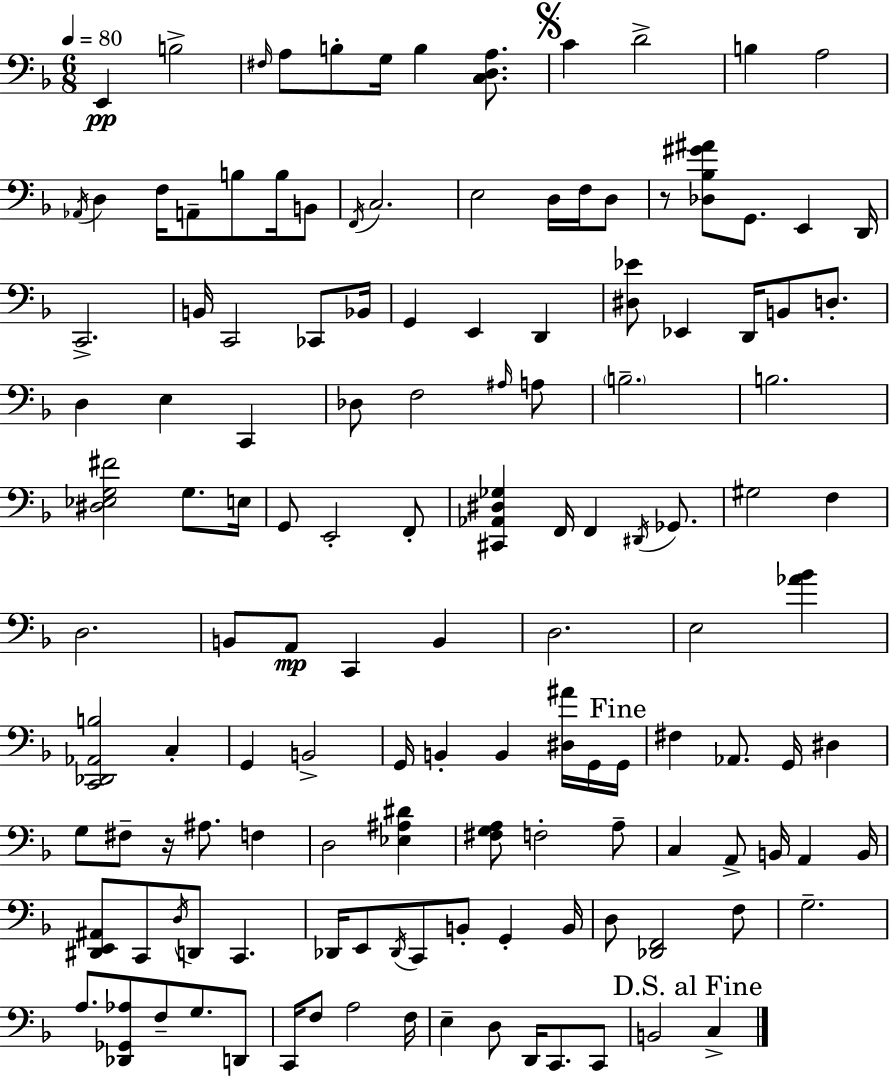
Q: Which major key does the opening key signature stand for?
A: F major